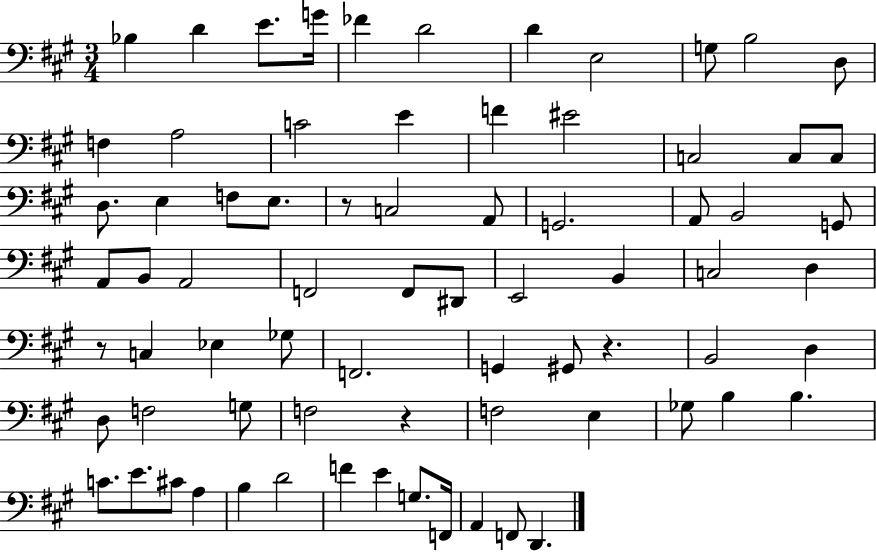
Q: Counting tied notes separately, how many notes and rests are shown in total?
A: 74